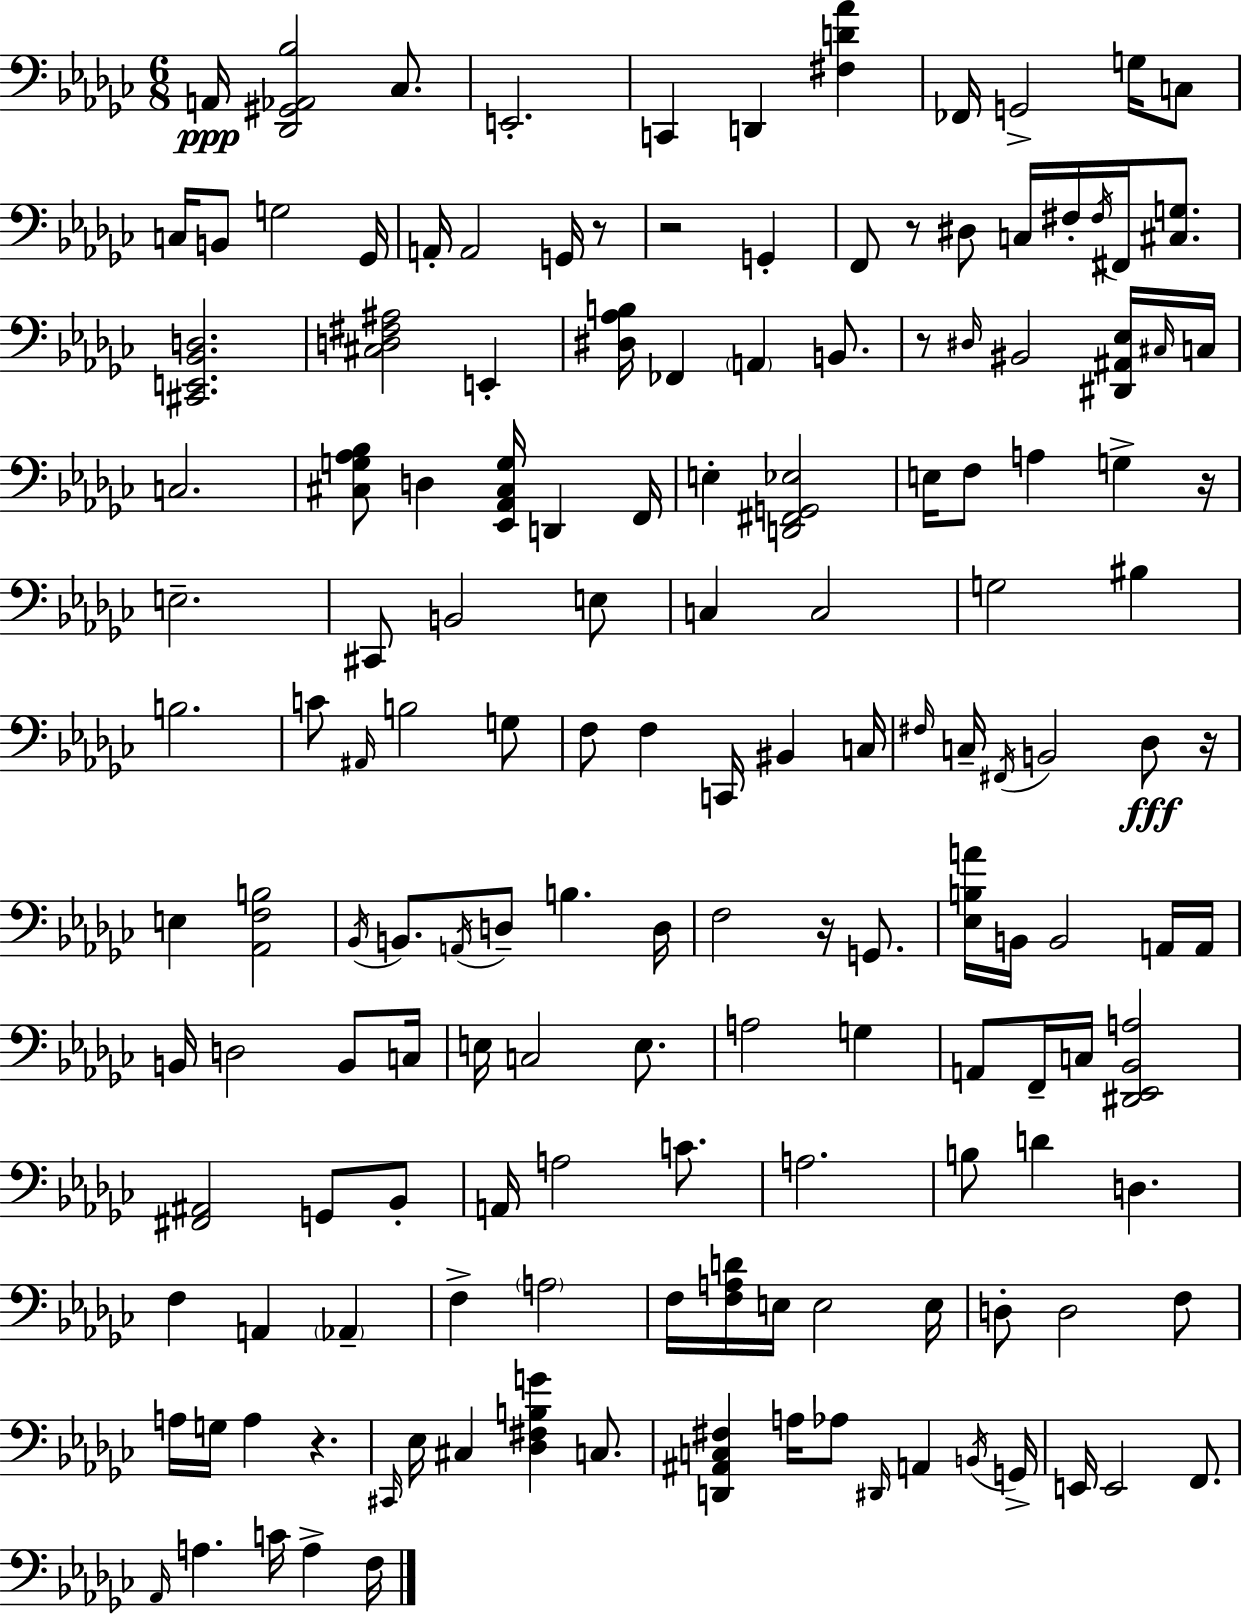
X:1
T:
M:6/8
L:1/8
K:Ebm clef=bass
!ppp!=A,,/2 [D,,^G,,_A,,B,]4 C,3/2 | .=E,,6 | =C,,2 =D,,2 [^F,=DA]2 | _F,,/2 !accent!=G,,4 =G,/2 =C, |
=C,/2 =B,, =G,4 _G,,/2 | .=A,,/2 =A,,4 =G,,/2 z | z4 .=G,,2 | F,, z ^D, =C,/2 .^F,/2 {/^F,/2} ^F,,/2 [^C,=G,]3/2 |
[^C,,=E,,B,,=D,]6 | [^C,=D,^F,^A,]4 .=E,,2 | [^D,A,=B,]/2 _F,,2 =A,,2 =B,,3/2 | z {^D,/2} ^B,,4 [^D,,^A,,E,]/2 {^C,/2} =C,/2 |
=C,6 | [^C,=G,A,B,] =D,2 [E,,A,,^C,=G,]/2 =D,,2 F,,/2 | .=E,2 [=D,,^F,,=G,,_E,]4 | =E,/2 F, =A,2 !accent!=G,2 z/2 |
!tenuto!=E,6 | ^C,, =B,,4 =E, | =C,2 =C,4 | =G,4 ^B,2 |
=B,6 | =C {^A,,/2} =B,4 =G, | F, F,2 =C,,/2 ^B,,2 =C,/2 | {^F,/2} !tenuto!=C,/2 {/^F,,/2} =B,,4 !fff!D, z/2 |
=E,2 [A,,F,=B,]4 | {/B,,/2} =B,,3/2 {/=A,,/2} !tenuto!=D, =B,3 =D,/2 | F,4 z/2 =G,,3/2 | [E,=B,=A]/2 =B,,/2 =B,,4 =A,,/2 =A,,/2 |
=B,,/2 =D,4 =B,, =C,/2 | =E,/2 =C,4 =E,3/2 | =A,4 =G,2 | =A,, !tenuto!F,,/2 =C,/2 [^D,,E,,B,,=A,]4 |
[^F,,^A,,]4 =G,, .B,, | =A,,/2 =A,4 =C3/2 | =A,6 | =B, =D2 =D,3 |
F,2 =A,,2 !tenuto!_A,,2 | !accent!F,2 =A,4 | F,/2 [F,=A,=D]/2 =E,/2 =E,4 =E,/2 | .=D, =D,4 F, |
=A,/2 =G,/2 =A,2 z3 | {^C,,/2} E,/2 ^C,2 [D,^F,=B,=G]2 =C,3/2 | [=D,,^A,,=C,^F,]2 =A,/2 _A, {^D,,/2} =A,,2 {/=B,,/2} !accent!=G,,/2 | =E,,/2 =E,,4 F,,3/2 |
{A,,/2} =A,3 =C/2 !accent!=A,2 F,/2 |]